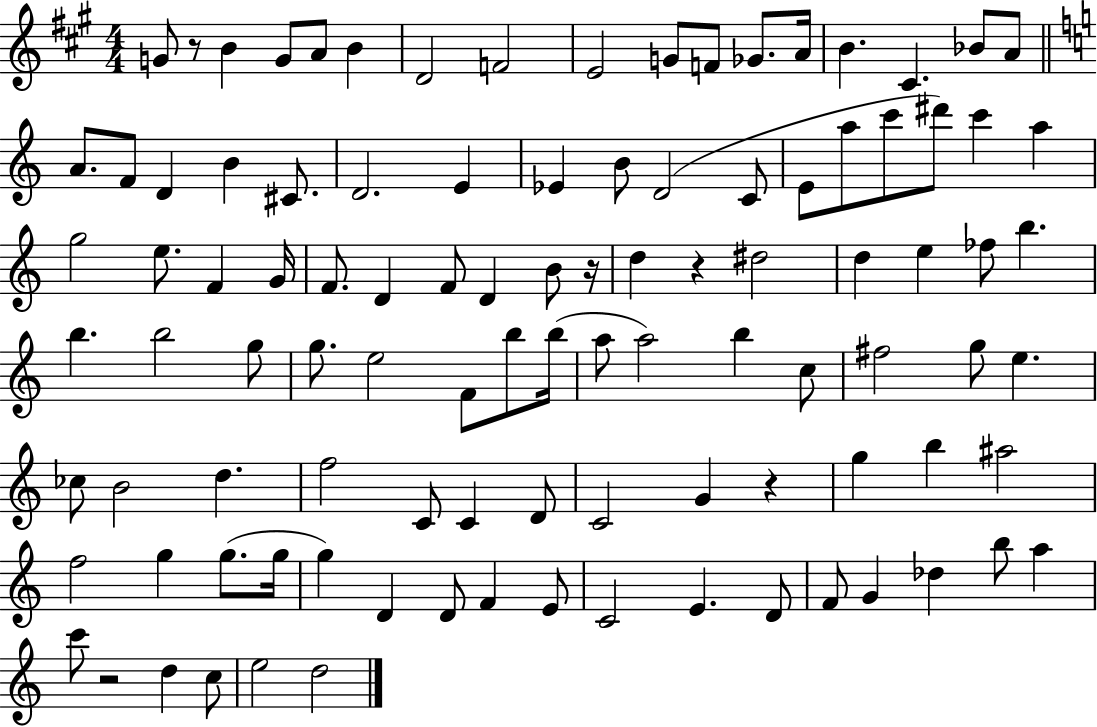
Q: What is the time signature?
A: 4/4